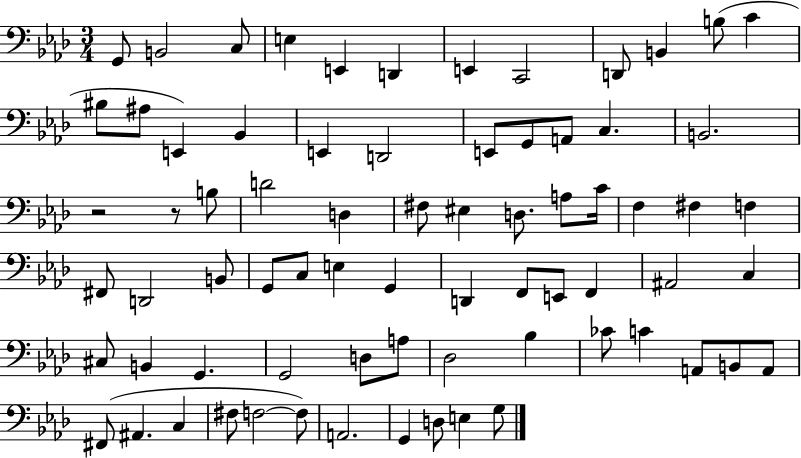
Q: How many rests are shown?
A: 2